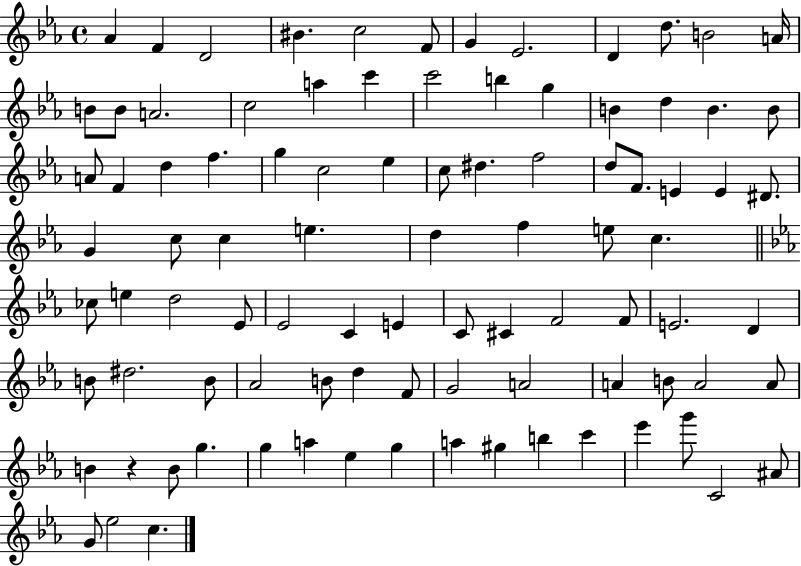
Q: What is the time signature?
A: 4/4